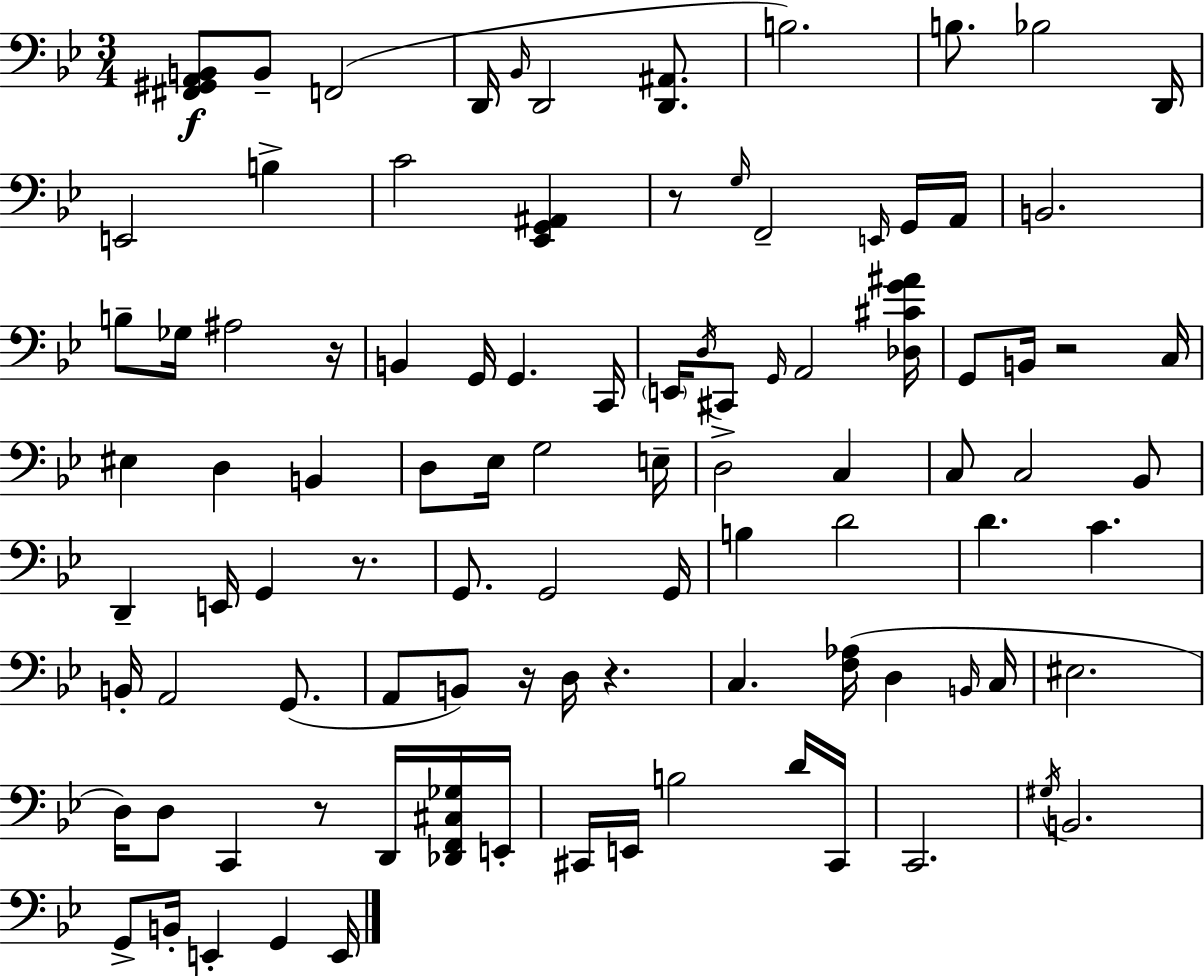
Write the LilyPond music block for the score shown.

{
  \clef bass
  \numericTimeSignature
  \time 3/4
  \key g \minor
  <fis, gis, a, b,>8\f b,8-- f,2( | d,16 \grace { bes,16 } d,2 <d, ais,>8. | b2.) | b8. bes2 d,16 | \break e,2 b4-> | c'2 <ees, g, ais,>4 | r8 \grace { g16 } f,2-- \grace { e,16 } g,16 a,16 | b,2. | \break b8-- ges16 ais2 r16 | b,4 g,16 g,4. c,16 | \parenthesize e,16 \acciaccatura { d16 } cis,8 \grace { g,16 } a,2 <des cis' g' ais'>16 | g,8 b,16 r2 c16 | \break eis4 d4 b,4 | d8 ees16 g2 e16-- | d2-> c4 | c8 c2 bes,8 | \break d,4-- e,16 g,4 r8. | g,8. g,2 g,16 | b4 d'2 | d'4. c'4. | \break b,16-. a,2 g,8.( | a,8 b,8) r16 d16 r4. | c4. <f aes>16( d4 \grace { b,16 } c16 | eis2. | \break d16) d8 c,4 r8 d,16 <des, f, cis ges>16 e,16-. | cis,16 e,16 b2 d'16 cis,16 | c,2. | \acciaccatura { gis16 } b,2. | \break g,8-> b,16-. e,4-. g,4 e,16 | \bar "|."
}